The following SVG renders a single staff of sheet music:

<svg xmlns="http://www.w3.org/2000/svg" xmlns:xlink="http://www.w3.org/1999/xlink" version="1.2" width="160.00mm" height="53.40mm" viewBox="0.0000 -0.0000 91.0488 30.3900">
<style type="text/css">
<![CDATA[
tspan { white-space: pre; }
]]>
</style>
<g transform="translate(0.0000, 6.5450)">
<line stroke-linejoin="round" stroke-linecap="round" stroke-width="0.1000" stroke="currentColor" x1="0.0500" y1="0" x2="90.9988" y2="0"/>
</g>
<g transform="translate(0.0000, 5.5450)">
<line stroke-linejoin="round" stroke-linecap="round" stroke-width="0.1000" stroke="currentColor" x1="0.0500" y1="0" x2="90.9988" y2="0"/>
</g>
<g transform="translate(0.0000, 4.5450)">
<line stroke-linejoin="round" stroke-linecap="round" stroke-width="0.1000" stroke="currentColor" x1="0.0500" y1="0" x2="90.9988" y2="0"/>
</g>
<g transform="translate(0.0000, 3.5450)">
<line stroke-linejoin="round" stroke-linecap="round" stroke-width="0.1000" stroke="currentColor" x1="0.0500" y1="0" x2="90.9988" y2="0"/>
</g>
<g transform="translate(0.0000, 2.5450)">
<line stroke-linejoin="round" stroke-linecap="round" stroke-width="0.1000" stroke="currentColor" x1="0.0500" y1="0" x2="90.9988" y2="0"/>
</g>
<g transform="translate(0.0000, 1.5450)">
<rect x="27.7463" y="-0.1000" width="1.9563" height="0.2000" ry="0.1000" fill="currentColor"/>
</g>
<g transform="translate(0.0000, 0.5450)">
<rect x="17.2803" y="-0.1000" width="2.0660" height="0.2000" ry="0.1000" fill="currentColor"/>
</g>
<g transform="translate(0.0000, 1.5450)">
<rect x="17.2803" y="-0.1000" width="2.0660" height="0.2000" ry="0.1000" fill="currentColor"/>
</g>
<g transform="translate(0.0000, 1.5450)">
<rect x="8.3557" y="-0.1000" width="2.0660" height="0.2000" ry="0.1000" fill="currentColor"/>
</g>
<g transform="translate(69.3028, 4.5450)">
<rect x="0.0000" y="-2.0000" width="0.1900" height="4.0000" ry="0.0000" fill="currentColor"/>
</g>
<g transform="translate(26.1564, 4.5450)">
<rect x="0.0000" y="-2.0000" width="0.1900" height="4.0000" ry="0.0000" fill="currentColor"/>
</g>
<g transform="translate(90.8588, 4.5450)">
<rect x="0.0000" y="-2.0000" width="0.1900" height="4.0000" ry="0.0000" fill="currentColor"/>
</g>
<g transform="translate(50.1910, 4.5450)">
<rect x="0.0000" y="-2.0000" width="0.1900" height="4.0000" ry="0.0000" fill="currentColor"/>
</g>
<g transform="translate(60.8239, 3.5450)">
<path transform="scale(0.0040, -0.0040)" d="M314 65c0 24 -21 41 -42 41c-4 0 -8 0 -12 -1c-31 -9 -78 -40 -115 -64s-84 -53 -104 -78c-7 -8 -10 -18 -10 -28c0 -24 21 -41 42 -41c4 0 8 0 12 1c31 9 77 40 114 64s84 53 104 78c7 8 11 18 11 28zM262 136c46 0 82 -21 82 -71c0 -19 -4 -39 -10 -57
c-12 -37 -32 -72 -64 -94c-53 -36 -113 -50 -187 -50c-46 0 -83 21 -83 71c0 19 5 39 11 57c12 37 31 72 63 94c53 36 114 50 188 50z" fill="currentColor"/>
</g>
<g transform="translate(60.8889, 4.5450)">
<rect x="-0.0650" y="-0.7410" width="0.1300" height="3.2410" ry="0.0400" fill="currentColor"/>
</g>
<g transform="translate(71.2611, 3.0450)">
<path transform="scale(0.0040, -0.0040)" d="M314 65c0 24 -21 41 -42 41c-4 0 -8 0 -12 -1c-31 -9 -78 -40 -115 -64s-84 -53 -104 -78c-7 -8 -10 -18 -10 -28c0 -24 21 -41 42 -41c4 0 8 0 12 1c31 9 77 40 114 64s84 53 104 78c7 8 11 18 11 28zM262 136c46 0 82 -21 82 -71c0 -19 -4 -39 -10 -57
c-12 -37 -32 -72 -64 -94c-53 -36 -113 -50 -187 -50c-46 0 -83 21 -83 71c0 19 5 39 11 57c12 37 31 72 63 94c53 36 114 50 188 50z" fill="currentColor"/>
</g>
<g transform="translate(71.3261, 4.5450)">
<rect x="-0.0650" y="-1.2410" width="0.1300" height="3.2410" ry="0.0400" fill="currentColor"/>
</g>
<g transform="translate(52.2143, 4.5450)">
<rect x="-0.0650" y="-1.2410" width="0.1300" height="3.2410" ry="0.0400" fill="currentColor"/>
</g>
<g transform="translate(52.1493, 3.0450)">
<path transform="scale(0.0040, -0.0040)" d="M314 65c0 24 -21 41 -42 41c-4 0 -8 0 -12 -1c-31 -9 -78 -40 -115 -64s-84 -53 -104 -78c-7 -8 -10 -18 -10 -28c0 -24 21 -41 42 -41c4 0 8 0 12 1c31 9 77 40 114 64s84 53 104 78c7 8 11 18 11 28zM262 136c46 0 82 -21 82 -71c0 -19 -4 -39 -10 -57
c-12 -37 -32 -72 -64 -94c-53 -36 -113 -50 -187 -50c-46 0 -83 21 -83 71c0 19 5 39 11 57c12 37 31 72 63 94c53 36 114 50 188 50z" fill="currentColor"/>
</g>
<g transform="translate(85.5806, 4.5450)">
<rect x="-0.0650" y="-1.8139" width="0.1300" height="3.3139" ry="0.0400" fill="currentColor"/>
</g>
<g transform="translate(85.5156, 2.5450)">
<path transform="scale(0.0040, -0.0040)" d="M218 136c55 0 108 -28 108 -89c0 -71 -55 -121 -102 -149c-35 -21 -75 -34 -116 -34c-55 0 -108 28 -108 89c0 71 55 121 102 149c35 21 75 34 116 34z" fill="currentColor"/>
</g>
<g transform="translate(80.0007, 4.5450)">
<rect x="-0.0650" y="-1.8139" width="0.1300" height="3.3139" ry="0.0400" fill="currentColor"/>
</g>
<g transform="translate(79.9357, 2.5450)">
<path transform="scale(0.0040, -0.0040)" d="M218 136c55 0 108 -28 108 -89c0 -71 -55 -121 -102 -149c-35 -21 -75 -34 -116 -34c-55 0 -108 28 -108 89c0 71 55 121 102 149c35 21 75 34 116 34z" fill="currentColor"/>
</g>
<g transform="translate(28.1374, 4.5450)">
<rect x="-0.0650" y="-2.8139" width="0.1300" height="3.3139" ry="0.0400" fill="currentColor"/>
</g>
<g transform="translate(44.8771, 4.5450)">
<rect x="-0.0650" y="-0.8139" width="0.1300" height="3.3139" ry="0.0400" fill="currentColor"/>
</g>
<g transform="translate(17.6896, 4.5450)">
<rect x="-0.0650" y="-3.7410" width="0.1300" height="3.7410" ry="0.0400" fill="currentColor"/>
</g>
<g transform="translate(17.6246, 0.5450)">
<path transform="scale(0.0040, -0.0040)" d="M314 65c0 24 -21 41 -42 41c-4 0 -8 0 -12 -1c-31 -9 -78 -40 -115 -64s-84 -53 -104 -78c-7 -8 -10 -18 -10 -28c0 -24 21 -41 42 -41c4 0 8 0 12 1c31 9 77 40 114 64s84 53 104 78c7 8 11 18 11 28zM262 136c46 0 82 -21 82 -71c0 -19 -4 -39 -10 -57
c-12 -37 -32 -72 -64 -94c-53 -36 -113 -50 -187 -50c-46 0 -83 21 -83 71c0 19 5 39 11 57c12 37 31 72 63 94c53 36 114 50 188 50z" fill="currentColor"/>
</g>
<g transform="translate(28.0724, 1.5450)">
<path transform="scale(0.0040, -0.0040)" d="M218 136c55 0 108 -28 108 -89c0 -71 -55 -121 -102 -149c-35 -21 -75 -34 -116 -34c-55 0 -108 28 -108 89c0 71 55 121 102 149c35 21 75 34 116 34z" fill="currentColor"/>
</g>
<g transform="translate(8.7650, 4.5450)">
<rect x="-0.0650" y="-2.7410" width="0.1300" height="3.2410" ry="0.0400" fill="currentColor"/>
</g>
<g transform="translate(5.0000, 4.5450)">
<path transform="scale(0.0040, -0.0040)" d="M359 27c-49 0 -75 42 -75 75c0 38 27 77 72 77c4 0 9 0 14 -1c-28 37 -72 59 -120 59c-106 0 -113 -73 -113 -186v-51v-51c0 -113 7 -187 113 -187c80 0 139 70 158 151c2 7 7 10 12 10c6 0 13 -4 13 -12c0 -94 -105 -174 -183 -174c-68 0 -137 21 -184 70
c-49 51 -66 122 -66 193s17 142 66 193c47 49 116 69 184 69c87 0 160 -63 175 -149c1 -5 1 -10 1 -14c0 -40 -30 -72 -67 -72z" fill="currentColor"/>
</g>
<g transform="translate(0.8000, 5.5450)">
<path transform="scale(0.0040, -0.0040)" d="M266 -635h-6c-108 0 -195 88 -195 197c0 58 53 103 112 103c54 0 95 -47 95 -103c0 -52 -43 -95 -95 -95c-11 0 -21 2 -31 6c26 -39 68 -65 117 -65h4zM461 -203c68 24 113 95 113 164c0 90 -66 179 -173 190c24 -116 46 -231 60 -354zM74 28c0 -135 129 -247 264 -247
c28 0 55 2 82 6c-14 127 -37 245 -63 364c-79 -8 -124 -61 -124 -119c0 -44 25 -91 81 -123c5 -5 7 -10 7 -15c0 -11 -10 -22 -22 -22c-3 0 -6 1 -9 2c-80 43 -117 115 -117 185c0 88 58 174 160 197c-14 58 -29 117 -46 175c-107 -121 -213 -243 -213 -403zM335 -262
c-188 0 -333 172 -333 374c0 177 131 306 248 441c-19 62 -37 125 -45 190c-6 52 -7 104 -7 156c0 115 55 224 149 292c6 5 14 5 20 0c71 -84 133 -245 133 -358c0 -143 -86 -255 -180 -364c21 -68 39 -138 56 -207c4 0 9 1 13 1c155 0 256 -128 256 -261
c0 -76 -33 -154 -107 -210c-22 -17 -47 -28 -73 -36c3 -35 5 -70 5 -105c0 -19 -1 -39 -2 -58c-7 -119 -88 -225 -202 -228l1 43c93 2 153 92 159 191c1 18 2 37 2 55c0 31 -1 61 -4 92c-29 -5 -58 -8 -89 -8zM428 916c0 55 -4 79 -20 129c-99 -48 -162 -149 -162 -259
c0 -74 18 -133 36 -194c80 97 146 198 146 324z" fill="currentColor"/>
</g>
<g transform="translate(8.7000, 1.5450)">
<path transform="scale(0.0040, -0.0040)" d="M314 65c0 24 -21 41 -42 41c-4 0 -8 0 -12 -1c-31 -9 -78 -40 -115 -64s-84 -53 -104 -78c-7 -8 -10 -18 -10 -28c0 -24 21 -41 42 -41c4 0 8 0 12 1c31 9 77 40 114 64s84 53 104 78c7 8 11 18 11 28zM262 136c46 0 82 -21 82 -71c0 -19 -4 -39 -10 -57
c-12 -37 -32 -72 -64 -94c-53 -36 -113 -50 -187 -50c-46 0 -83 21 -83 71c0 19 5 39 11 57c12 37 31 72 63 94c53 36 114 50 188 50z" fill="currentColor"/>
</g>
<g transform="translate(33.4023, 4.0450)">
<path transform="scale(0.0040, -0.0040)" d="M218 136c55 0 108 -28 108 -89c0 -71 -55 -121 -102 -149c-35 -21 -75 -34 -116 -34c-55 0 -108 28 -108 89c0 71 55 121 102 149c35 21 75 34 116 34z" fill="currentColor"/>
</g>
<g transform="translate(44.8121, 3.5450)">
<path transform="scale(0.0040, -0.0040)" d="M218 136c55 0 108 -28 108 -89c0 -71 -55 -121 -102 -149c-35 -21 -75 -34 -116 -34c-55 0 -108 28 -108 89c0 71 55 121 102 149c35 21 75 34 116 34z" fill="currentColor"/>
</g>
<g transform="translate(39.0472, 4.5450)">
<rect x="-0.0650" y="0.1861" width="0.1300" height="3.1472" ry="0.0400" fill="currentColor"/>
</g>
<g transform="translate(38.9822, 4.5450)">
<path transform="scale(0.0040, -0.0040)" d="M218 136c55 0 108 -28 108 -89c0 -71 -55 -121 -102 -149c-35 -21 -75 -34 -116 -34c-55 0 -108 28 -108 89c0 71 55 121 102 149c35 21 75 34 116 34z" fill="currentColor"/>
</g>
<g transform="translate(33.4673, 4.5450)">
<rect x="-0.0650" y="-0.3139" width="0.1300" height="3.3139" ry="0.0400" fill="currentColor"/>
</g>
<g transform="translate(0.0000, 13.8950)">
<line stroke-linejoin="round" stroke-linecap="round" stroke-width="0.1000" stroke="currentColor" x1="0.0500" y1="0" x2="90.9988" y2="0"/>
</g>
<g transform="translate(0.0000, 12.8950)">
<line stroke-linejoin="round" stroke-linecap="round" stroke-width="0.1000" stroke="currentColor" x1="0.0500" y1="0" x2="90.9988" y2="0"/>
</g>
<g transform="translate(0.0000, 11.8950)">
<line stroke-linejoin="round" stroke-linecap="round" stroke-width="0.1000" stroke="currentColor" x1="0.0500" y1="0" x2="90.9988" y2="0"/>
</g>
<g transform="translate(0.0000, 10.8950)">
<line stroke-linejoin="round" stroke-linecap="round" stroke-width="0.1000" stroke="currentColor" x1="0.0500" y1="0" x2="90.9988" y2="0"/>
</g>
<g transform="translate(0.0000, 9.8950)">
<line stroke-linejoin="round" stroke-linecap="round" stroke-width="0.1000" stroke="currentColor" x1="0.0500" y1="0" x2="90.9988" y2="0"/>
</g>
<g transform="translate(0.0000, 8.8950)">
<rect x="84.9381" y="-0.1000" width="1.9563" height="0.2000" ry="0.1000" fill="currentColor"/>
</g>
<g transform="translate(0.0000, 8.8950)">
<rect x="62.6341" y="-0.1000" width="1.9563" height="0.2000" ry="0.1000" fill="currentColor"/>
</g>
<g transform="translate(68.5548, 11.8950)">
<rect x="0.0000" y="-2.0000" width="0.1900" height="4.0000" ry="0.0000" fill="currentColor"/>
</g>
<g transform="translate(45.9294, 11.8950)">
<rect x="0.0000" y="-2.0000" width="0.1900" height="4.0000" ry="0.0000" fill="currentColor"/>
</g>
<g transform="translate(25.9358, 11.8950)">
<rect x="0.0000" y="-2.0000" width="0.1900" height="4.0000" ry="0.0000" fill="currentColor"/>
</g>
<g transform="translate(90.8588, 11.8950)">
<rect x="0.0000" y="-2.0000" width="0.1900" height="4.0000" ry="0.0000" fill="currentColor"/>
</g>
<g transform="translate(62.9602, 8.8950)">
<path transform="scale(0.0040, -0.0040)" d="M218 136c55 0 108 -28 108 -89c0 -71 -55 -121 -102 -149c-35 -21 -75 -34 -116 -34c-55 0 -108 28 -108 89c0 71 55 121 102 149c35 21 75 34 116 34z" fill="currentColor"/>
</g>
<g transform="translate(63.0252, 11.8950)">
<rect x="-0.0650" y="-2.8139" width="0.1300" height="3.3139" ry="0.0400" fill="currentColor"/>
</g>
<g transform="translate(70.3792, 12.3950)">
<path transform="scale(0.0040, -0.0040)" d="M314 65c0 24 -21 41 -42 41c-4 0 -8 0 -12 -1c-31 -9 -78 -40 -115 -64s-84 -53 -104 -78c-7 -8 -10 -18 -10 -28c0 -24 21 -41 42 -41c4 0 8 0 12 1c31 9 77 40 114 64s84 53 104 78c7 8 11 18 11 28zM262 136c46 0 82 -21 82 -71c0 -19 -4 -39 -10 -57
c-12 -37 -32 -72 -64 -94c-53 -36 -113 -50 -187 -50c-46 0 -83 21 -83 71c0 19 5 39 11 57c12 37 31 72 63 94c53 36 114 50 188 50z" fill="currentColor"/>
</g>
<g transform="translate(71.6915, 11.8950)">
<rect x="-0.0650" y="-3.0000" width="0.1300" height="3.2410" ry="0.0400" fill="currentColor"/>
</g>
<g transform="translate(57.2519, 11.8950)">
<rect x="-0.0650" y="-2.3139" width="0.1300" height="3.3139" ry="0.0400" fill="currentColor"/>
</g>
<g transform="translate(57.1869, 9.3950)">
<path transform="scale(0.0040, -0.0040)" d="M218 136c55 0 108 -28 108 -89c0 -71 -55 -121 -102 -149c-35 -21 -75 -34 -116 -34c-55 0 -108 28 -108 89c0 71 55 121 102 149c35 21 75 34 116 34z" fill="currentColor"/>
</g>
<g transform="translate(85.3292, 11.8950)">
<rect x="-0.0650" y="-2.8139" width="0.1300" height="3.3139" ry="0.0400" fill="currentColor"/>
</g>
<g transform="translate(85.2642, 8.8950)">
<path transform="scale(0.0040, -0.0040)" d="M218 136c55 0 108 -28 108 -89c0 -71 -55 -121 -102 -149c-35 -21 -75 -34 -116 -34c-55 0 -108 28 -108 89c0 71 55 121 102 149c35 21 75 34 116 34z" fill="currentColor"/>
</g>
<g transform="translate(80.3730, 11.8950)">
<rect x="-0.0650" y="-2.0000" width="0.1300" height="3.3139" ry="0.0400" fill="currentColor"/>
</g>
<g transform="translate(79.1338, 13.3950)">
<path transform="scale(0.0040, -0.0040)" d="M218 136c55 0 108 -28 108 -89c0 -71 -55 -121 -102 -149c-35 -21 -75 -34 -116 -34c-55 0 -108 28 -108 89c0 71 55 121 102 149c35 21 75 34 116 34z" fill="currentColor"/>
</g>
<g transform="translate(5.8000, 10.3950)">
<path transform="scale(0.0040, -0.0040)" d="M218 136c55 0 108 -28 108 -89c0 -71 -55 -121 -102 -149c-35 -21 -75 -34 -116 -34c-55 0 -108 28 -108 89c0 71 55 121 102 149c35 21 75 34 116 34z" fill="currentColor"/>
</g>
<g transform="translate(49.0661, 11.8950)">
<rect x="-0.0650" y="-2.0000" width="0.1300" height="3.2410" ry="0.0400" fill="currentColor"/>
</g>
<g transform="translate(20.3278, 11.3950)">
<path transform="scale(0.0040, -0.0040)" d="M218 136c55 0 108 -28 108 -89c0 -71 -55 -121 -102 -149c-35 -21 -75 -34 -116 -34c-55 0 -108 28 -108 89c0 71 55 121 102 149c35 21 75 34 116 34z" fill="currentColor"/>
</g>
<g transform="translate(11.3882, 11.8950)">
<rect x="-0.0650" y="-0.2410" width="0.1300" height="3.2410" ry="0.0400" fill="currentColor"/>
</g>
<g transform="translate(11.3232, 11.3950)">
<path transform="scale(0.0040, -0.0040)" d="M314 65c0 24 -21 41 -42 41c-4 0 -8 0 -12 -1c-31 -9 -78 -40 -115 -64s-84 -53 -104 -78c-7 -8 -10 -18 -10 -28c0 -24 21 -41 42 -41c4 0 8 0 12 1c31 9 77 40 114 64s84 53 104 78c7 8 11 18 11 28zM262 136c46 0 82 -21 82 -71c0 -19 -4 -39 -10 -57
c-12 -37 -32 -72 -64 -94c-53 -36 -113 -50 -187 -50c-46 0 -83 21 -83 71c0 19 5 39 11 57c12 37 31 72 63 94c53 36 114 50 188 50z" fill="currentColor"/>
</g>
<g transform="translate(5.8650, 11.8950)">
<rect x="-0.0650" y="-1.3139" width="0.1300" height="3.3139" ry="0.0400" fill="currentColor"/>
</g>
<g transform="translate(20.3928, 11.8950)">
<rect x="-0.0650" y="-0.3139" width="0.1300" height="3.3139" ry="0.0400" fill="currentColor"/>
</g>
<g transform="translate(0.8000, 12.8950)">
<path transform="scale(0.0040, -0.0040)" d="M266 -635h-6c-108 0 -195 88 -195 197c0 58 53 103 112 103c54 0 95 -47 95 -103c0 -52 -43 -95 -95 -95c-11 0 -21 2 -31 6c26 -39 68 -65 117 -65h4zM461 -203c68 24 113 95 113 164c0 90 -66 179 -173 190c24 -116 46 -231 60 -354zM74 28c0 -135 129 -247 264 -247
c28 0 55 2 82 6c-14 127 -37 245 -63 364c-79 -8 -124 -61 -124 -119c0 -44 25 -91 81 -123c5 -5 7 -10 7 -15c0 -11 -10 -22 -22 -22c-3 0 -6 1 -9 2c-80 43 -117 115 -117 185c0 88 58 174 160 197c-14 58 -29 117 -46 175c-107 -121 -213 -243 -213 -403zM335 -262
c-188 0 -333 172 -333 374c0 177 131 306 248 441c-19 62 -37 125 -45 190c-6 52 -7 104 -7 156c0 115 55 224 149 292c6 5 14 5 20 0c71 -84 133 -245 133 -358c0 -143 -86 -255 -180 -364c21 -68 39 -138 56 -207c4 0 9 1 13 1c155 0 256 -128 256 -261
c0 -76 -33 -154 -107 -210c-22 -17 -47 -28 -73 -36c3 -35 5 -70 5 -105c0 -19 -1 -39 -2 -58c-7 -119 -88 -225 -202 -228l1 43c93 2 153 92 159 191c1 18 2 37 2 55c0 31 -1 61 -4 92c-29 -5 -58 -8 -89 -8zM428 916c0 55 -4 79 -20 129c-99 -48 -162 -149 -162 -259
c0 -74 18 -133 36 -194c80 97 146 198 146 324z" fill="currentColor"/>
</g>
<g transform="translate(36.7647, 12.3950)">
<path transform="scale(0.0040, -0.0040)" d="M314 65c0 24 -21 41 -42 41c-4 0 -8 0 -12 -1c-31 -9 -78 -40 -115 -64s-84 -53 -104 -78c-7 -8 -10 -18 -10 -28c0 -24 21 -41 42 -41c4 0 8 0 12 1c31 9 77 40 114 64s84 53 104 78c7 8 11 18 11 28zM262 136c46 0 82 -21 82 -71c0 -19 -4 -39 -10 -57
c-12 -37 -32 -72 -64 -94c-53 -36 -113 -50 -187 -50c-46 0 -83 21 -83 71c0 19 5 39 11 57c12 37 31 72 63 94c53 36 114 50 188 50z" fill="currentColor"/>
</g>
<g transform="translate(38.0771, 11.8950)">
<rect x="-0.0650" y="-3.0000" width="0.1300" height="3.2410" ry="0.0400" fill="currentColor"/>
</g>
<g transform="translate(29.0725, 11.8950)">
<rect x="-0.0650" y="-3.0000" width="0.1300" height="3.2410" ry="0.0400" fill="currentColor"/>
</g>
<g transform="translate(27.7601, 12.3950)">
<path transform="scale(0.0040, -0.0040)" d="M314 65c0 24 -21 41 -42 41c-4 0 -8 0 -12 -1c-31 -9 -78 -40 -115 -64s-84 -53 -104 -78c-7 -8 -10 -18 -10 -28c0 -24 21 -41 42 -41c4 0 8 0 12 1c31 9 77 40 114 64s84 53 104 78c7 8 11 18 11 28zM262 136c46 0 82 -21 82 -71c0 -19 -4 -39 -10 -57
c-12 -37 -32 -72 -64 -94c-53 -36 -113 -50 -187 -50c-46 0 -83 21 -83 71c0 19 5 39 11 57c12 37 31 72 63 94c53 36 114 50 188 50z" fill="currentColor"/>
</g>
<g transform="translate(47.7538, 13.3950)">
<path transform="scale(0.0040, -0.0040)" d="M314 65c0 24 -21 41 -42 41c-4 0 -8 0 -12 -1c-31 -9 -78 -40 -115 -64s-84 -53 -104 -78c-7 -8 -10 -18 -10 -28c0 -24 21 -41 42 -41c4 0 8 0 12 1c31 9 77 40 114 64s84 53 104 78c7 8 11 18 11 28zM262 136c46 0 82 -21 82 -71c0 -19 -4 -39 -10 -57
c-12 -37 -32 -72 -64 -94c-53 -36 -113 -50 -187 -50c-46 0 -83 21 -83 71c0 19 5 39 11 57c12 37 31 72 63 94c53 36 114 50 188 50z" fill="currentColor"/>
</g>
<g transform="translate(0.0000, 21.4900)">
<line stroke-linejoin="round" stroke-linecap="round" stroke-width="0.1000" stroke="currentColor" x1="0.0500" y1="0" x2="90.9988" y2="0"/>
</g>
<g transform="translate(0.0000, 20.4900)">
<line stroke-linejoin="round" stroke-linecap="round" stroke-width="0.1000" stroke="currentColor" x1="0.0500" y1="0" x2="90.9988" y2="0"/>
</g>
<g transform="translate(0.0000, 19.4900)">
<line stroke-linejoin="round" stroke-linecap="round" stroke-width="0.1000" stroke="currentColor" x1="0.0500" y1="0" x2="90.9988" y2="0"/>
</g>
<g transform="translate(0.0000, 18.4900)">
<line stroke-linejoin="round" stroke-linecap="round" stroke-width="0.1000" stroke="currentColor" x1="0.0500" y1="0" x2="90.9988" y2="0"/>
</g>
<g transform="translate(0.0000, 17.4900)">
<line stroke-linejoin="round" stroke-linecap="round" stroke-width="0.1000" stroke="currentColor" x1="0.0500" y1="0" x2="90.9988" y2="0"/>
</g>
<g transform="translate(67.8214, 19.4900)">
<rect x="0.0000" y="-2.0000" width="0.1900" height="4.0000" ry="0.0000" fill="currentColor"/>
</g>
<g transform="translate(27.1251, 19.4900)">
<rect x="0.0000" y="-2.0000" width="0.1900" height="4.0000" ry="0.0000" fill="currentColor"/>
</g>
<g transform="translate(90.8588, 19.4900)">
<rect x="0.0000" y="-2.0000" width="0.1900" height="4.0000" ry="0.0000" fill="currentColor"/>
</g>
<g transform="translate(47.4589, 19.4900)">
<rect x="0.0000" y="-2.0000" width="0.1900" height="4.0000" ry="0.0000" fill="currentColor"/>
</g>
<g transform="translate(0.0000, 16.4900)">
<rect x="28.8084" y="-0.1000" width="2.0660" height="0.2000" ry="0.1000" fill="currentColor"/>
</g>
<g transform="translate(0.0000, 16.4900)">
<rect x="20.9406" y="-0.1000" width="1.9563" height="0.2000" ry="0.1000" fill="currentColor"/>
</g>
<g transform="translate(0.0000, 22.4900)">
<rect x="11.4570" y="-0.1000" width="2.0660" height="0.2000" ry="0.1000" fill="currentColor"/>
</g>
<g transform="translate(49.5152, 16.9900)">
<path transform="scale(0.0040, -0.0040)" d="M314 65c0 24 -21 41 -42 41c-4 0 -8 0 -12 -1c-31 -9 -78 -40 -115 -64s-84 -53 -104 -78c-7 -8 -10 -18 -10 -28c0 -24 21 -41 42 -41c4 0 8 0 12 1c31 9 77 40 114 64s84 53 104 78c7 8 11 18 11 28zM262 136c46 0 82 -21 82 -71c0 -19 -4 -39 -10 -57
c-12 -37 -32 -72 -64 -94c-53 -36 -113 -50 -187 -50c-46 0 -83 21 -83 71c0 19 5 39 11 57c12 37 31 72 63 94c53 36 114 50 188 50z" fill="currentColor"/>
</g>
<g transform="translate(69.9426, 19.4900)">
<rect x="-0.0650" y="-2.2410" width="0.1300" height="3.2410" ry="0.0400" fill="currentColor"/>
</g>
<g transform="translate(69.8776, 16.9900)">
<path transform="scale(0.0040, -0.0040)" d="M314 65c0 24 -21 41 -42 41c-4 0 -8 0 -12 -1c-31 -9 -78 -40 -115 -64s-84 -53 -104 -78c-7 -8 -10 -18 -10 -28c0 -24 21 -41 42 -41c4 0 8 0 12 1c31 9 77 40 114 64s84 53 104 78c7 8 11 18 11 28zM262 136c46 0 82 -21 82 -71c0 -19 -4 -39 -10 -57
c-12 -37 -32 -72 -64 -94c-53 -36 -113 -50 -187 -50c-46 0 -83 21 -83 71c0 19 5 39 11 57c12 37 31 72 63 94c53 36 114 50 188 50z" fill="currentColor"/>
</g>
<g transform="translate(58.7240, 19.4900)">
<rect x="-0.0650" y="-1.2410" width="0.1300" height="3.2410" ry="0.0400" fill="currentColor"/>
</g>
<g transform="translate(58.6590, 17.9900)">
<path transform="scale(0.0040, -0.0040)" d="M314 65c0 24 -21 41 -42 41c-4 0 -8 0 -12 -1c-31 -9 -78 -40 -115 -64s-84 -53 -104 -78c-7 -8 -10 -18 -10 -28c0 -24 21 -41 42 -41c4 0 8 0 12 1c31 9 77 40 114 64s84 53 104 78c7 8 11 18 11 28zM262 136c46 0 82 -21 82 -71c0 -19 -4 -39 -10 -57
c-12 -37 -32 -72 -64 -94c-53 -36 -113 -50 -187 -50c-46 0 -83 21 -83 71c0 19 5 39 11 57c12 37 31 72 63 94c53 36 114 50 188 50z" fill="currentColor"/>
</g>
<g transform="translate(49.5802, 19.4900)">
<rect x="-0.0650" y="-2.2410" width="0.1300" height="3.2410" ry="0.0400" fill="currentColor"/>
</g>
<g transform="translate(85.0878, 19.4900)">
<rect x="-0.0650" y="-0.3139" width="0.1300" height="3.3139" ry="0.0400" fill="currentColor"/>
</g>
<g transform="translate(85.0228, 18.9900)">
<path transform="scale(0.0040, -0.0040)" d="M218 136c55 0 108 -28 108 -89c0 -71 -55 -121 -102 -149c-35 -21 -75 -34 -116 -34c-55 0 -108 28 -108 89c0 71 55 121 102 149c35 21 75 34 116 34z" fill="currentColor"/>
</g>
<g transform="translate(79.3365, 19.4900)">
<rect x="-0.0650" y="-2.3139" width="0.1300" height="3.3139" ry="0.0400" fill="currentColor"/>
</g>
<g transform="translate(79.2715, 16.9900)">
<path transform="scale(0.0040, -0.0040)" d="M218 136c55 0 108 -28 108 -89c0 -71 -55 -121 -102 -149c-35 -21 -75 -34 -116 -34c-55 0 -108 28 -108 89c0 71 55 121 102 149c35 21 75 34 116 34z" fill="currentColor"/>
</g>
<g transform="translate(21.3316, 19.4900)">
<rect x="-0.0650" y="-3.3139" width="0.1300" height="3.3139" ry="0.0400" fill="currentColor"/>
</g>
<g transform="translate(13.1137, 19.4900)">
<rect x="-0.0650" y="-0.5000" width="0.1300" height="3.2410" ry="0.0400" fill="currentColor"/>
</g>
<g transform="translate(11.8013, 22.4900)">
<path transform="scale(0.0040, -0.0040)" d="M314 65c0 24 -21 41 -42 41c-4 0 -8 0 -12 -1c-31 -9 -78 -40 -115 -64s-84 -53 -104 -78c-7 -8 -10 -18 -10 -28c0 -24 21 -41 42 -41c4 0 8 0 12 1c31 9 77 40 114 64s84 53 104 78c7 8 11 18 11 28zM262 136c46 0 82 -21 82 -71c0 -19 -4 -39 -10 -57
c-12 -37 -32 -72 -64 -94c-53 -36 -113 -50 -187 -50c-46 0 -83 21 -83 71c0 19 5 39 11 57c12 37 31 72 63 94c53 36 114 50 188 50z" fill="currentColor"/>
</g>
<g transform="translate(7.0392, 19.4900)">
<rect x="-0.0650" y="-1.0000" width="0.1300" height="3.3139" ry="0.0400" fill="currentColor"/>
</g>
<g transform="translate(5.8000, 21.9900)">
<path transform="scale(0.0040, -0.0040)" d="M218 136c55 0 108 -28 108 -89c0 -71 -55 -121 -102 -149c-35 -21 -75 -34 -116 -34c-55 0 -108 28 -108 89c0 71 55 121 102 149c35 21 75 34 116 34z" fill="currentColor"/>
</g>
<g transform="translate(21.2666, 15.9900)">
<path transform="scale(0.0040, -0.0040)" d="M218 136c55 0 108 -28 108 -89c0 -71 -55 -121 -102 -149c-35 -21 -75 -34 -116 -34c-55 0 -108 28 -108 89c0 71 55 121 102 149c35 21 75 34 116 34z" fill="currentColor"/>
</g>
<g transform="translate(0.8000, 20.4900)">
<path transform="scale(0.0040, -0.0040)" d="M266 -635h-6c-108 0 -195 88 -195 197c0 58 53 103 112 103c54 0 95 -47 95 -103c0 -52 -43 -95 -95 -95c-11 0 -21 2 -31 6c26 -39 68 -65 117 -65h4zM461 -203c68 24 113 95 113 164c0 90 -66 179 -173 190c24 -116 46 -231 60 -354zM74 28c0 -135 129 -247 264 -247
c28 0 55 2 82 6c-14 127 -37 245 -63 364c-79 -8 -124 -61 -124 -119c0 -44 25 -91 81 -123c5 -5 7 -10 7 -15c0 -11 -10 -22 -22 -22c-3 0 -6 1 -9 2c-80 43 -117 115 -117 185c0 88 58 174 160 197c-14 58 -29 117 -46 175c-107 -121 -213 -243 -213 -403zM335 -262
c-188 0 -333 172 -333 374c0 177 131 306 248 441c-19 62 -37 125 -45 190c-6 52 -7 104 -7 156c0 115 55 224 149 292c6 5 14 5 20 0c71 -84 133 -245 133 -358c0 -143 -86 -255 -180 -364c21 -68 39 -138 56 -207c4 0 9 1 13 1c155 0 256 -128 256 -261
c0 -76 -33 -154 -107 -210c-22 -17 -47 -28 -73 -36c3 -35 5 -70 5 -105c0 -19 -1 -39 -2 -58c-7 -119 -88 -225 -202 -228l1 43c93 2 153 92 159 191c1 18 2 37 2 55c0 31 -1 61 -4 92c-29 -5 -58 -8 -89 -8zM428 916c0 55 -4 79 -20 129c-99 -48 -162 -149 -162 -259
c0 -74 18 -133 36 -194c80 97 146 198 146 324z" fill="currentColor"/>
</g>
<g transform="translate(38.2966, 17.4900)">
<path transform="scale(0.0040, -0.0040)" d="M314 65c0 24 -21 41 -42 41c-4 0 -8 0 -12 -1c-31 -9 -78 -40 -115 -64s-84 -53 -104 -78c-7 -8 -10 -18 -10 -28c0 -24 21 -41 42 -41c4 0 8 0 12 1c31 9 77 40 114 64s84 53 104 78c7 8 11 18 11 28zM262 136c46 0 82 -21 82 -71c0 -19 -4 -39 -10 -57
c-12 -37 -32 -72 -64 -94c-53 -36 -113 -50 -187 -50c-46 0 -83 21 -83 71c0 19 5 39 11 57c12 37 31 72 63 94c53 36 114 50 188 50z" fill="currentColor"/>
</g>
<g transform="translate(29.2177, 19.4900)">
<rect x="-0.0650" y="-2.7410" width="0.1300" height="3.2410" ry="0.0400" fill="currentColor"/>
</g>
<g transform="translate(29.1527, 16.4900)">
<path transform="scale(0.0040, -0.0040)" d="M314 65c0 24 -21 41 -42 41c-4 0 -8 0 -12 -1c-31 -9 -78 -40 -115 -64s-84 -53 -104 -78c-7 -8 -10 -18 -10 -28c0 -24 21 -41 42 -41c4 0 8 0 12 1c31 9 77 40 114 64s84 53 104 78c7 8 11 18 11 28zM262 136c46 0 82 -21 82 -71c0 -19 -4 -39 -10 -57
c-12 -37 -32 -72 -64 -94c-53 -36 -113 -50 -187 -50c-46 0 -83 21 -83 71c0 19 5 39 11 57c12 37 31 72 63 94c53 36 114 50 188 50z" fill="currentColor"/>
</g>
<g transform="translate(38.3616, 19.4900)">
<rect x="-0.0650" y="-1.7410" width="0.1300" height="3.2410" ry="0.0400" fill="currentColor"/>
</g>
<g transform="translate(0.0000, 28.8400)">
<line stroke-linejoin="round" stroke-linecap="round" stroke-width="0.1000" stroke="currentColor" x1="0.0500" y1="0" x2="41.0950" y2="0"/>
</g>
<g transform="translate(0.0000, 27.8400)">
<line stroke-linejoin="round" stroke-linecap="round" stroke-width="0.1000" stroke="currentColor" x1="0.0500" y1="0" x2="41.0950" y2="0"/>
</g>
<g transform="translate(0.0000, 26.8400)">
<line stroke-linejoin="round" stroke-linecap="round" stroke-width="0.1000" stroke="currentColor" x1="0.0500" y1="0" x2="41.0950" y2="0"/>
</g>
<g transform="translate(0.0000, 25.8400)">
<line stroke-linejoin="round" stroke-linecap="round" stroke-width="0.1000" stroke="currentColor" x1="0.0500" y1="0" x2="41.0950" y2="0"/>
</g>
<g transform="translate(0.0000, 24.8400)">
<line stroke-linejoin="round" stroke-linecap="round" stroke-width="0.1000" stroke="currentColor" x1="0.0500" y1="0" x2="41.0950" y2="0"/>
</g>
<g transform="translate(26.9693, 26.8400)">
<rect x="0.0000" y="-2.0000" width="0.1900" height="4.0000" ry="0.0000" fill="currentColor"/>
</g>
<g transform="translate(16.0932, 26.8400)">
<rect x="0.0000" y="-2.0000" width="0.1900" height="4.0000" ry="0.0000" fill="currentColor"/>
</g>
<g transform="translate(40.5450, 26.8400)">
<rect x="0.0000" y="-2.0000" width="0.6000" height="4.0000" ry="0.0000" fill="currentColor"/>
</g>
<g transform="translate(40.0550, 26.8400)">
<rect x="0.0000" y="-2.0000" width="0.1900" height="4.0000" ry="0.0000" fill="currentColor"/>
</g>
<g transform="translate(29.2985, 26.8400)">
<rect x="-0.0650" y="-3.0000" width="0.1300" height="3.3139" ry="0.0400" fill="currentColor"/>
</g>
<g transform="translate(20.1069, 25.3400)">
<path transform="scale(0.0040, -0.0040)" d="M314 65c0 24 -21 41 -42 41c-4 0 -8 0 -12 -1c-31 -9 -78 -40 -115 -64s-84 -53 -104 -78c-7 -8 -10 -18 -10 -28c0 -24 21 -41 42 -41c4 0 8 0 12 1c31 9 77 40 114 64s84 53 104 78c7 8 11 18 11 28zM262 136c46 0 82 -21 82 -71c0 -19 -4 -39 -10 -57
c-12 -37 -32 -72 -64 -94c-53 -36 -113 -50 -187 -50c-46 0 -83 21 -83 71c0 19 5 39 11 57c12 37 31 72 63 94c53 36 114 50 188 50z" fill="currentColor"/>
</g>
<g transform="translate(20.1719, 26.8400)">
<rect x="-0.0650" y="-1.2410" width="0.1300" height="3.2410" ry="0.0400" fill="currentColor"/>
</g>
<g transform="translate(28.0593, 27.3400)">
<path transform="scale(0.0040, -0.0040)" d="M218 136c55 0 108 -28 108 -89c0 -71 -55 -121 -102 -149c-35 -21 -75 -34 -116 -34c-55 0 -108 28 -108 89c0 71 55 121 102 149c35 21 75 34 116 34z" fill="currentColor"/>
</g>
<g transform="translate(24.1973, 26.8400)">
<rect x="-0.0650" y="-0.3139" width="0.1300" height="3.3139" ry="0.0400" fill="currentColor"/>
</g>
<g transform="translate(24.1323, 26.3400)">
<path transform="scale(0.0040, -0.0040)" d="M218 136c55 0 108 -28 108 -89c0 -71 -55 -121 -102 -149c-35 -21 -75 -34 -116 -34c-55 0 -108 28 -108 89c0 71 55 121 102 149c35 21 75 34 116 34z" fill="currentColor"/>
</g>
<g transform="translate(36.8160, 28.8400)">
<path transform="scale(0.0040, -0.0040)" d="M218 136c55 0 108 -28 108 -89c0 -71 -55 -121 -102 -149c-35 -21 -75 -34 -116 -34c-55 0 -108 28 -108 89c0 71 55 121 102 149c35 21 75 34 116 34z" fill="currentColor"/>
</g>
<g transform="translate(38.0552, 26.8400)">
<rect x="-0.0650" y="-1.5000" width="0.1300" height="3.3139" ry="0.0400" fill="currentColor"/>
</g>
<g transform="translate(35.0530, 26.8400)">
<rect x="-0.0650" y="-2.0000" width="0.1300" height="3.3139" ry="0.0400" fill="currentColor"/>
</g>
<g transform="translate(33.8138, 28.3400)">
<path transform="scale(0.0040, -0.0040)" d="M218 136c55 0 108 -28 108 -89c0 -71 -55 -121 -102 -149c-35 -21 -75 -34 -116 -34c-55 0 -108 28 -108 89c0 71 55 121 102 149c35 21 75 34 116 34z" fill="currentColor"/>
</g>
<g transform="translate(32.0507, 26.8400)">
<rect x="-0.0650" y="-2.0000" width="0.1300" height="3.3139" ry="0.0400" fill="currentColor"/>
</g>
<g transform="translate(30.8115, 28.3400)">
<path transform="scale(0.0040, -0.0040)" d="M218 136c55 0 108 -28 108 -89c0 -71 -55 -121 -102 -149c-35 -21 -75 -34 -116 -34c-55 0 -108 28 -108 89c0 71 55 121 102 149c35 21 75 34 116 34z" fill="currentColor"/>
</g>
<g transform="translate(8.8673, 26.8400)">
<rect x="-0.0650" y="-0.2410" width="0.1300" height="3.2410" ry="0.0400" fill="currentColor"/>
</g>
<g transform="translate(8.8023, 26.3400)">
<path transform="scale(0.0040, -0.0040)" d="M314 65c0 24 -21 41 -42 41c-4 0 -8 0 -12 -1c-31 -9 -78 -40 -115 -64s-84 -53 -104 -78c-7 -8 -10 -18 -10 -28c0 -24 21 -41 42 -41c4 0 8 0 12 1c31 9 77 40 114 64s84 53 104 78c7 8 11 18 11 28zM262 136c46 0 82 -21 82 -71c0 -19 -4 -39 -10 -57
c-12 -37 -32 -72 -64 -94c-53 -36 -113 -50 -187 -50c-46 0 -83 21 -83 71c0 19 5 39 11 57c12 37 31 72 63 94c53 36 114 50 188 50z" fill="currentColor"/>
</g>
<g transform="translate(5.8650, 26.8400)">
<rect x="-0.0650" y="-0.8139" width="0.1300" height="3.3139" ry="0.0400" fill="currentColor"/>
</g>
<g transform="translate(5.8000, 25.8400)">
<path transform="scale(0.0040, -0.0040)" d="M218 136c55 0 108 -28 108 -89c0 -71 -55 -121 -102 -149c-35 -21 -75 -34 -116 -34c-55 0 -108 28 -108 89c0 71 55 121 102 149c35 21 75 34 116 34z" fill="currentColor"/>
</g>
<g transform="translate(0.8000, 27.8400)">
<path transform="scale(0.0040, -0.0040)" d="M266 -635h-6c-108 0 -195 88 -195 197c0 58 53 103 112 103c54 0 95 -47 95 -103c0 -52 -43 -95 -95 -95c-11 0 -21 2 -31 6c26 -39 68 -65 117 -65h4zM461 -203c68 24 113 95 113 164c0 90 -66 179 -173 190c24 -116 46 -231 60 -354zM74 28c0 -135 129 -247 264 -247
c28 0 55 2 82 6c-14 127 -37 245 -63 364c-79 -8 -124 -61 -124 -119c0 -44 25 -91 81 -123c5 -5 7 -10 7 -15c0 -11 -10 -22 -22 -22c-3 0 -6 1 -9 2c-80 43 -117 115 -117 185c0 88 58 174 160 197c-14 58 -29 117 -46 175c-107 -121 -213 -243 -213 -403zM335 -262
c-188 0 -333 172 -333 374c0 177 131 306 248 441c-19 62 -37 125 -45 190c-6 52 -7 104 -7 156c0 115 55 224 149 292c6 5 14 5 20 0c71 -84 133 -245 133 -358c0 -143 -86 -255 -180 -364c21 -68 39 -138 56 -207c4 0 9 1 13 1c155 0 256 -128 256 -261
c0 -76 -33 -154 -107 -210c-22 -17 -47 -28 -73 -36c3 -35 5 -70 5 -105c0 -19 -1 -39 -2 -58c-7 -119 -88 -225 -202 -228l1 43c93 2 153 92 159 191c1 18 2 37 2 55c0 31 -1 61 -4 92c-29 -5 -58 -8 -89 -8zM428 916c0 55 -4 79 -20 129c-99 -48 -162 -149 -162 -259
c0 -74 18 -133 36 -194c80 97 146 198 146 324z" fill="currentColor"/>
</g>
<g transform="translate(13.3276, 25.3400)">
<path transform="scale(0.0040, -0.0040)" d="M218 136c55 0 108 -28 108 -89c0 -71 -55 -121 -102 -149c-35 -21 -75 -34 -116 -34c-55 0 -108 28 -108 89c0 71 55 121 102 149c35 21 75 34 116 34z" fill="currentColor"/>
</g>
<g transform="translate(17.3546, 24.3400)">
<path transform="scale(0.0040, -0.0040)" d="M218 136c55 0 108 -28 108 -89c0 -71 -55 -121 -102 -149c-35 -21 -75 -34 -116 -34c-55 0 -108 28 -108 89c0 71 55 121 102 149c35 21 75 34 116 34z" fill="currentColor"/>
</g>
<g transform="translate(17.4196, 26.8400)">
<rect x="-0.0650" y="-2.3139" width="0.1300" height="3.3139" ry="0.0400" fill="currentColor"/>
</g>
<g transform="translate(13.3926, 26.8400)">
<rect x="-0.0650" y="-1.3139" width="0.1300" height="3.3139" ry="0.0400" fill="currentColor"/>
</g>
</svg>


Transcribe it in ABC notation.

X:1
T:
M:C
L:1/8
K:C
a4 c'4 | a2 c2 B2 d2 | e4 d4 | e4 f2 f2 |
e2 c4 c2 | A4 A4 | F4 g2 a2 | A4 F2 a2 |
D2 C4 b2 | a4 f4 | g4 e4 | g4 g2 c2 |
d2 c4 e2 | g2 e4 c2 | A2 F2 F2 E2 |]